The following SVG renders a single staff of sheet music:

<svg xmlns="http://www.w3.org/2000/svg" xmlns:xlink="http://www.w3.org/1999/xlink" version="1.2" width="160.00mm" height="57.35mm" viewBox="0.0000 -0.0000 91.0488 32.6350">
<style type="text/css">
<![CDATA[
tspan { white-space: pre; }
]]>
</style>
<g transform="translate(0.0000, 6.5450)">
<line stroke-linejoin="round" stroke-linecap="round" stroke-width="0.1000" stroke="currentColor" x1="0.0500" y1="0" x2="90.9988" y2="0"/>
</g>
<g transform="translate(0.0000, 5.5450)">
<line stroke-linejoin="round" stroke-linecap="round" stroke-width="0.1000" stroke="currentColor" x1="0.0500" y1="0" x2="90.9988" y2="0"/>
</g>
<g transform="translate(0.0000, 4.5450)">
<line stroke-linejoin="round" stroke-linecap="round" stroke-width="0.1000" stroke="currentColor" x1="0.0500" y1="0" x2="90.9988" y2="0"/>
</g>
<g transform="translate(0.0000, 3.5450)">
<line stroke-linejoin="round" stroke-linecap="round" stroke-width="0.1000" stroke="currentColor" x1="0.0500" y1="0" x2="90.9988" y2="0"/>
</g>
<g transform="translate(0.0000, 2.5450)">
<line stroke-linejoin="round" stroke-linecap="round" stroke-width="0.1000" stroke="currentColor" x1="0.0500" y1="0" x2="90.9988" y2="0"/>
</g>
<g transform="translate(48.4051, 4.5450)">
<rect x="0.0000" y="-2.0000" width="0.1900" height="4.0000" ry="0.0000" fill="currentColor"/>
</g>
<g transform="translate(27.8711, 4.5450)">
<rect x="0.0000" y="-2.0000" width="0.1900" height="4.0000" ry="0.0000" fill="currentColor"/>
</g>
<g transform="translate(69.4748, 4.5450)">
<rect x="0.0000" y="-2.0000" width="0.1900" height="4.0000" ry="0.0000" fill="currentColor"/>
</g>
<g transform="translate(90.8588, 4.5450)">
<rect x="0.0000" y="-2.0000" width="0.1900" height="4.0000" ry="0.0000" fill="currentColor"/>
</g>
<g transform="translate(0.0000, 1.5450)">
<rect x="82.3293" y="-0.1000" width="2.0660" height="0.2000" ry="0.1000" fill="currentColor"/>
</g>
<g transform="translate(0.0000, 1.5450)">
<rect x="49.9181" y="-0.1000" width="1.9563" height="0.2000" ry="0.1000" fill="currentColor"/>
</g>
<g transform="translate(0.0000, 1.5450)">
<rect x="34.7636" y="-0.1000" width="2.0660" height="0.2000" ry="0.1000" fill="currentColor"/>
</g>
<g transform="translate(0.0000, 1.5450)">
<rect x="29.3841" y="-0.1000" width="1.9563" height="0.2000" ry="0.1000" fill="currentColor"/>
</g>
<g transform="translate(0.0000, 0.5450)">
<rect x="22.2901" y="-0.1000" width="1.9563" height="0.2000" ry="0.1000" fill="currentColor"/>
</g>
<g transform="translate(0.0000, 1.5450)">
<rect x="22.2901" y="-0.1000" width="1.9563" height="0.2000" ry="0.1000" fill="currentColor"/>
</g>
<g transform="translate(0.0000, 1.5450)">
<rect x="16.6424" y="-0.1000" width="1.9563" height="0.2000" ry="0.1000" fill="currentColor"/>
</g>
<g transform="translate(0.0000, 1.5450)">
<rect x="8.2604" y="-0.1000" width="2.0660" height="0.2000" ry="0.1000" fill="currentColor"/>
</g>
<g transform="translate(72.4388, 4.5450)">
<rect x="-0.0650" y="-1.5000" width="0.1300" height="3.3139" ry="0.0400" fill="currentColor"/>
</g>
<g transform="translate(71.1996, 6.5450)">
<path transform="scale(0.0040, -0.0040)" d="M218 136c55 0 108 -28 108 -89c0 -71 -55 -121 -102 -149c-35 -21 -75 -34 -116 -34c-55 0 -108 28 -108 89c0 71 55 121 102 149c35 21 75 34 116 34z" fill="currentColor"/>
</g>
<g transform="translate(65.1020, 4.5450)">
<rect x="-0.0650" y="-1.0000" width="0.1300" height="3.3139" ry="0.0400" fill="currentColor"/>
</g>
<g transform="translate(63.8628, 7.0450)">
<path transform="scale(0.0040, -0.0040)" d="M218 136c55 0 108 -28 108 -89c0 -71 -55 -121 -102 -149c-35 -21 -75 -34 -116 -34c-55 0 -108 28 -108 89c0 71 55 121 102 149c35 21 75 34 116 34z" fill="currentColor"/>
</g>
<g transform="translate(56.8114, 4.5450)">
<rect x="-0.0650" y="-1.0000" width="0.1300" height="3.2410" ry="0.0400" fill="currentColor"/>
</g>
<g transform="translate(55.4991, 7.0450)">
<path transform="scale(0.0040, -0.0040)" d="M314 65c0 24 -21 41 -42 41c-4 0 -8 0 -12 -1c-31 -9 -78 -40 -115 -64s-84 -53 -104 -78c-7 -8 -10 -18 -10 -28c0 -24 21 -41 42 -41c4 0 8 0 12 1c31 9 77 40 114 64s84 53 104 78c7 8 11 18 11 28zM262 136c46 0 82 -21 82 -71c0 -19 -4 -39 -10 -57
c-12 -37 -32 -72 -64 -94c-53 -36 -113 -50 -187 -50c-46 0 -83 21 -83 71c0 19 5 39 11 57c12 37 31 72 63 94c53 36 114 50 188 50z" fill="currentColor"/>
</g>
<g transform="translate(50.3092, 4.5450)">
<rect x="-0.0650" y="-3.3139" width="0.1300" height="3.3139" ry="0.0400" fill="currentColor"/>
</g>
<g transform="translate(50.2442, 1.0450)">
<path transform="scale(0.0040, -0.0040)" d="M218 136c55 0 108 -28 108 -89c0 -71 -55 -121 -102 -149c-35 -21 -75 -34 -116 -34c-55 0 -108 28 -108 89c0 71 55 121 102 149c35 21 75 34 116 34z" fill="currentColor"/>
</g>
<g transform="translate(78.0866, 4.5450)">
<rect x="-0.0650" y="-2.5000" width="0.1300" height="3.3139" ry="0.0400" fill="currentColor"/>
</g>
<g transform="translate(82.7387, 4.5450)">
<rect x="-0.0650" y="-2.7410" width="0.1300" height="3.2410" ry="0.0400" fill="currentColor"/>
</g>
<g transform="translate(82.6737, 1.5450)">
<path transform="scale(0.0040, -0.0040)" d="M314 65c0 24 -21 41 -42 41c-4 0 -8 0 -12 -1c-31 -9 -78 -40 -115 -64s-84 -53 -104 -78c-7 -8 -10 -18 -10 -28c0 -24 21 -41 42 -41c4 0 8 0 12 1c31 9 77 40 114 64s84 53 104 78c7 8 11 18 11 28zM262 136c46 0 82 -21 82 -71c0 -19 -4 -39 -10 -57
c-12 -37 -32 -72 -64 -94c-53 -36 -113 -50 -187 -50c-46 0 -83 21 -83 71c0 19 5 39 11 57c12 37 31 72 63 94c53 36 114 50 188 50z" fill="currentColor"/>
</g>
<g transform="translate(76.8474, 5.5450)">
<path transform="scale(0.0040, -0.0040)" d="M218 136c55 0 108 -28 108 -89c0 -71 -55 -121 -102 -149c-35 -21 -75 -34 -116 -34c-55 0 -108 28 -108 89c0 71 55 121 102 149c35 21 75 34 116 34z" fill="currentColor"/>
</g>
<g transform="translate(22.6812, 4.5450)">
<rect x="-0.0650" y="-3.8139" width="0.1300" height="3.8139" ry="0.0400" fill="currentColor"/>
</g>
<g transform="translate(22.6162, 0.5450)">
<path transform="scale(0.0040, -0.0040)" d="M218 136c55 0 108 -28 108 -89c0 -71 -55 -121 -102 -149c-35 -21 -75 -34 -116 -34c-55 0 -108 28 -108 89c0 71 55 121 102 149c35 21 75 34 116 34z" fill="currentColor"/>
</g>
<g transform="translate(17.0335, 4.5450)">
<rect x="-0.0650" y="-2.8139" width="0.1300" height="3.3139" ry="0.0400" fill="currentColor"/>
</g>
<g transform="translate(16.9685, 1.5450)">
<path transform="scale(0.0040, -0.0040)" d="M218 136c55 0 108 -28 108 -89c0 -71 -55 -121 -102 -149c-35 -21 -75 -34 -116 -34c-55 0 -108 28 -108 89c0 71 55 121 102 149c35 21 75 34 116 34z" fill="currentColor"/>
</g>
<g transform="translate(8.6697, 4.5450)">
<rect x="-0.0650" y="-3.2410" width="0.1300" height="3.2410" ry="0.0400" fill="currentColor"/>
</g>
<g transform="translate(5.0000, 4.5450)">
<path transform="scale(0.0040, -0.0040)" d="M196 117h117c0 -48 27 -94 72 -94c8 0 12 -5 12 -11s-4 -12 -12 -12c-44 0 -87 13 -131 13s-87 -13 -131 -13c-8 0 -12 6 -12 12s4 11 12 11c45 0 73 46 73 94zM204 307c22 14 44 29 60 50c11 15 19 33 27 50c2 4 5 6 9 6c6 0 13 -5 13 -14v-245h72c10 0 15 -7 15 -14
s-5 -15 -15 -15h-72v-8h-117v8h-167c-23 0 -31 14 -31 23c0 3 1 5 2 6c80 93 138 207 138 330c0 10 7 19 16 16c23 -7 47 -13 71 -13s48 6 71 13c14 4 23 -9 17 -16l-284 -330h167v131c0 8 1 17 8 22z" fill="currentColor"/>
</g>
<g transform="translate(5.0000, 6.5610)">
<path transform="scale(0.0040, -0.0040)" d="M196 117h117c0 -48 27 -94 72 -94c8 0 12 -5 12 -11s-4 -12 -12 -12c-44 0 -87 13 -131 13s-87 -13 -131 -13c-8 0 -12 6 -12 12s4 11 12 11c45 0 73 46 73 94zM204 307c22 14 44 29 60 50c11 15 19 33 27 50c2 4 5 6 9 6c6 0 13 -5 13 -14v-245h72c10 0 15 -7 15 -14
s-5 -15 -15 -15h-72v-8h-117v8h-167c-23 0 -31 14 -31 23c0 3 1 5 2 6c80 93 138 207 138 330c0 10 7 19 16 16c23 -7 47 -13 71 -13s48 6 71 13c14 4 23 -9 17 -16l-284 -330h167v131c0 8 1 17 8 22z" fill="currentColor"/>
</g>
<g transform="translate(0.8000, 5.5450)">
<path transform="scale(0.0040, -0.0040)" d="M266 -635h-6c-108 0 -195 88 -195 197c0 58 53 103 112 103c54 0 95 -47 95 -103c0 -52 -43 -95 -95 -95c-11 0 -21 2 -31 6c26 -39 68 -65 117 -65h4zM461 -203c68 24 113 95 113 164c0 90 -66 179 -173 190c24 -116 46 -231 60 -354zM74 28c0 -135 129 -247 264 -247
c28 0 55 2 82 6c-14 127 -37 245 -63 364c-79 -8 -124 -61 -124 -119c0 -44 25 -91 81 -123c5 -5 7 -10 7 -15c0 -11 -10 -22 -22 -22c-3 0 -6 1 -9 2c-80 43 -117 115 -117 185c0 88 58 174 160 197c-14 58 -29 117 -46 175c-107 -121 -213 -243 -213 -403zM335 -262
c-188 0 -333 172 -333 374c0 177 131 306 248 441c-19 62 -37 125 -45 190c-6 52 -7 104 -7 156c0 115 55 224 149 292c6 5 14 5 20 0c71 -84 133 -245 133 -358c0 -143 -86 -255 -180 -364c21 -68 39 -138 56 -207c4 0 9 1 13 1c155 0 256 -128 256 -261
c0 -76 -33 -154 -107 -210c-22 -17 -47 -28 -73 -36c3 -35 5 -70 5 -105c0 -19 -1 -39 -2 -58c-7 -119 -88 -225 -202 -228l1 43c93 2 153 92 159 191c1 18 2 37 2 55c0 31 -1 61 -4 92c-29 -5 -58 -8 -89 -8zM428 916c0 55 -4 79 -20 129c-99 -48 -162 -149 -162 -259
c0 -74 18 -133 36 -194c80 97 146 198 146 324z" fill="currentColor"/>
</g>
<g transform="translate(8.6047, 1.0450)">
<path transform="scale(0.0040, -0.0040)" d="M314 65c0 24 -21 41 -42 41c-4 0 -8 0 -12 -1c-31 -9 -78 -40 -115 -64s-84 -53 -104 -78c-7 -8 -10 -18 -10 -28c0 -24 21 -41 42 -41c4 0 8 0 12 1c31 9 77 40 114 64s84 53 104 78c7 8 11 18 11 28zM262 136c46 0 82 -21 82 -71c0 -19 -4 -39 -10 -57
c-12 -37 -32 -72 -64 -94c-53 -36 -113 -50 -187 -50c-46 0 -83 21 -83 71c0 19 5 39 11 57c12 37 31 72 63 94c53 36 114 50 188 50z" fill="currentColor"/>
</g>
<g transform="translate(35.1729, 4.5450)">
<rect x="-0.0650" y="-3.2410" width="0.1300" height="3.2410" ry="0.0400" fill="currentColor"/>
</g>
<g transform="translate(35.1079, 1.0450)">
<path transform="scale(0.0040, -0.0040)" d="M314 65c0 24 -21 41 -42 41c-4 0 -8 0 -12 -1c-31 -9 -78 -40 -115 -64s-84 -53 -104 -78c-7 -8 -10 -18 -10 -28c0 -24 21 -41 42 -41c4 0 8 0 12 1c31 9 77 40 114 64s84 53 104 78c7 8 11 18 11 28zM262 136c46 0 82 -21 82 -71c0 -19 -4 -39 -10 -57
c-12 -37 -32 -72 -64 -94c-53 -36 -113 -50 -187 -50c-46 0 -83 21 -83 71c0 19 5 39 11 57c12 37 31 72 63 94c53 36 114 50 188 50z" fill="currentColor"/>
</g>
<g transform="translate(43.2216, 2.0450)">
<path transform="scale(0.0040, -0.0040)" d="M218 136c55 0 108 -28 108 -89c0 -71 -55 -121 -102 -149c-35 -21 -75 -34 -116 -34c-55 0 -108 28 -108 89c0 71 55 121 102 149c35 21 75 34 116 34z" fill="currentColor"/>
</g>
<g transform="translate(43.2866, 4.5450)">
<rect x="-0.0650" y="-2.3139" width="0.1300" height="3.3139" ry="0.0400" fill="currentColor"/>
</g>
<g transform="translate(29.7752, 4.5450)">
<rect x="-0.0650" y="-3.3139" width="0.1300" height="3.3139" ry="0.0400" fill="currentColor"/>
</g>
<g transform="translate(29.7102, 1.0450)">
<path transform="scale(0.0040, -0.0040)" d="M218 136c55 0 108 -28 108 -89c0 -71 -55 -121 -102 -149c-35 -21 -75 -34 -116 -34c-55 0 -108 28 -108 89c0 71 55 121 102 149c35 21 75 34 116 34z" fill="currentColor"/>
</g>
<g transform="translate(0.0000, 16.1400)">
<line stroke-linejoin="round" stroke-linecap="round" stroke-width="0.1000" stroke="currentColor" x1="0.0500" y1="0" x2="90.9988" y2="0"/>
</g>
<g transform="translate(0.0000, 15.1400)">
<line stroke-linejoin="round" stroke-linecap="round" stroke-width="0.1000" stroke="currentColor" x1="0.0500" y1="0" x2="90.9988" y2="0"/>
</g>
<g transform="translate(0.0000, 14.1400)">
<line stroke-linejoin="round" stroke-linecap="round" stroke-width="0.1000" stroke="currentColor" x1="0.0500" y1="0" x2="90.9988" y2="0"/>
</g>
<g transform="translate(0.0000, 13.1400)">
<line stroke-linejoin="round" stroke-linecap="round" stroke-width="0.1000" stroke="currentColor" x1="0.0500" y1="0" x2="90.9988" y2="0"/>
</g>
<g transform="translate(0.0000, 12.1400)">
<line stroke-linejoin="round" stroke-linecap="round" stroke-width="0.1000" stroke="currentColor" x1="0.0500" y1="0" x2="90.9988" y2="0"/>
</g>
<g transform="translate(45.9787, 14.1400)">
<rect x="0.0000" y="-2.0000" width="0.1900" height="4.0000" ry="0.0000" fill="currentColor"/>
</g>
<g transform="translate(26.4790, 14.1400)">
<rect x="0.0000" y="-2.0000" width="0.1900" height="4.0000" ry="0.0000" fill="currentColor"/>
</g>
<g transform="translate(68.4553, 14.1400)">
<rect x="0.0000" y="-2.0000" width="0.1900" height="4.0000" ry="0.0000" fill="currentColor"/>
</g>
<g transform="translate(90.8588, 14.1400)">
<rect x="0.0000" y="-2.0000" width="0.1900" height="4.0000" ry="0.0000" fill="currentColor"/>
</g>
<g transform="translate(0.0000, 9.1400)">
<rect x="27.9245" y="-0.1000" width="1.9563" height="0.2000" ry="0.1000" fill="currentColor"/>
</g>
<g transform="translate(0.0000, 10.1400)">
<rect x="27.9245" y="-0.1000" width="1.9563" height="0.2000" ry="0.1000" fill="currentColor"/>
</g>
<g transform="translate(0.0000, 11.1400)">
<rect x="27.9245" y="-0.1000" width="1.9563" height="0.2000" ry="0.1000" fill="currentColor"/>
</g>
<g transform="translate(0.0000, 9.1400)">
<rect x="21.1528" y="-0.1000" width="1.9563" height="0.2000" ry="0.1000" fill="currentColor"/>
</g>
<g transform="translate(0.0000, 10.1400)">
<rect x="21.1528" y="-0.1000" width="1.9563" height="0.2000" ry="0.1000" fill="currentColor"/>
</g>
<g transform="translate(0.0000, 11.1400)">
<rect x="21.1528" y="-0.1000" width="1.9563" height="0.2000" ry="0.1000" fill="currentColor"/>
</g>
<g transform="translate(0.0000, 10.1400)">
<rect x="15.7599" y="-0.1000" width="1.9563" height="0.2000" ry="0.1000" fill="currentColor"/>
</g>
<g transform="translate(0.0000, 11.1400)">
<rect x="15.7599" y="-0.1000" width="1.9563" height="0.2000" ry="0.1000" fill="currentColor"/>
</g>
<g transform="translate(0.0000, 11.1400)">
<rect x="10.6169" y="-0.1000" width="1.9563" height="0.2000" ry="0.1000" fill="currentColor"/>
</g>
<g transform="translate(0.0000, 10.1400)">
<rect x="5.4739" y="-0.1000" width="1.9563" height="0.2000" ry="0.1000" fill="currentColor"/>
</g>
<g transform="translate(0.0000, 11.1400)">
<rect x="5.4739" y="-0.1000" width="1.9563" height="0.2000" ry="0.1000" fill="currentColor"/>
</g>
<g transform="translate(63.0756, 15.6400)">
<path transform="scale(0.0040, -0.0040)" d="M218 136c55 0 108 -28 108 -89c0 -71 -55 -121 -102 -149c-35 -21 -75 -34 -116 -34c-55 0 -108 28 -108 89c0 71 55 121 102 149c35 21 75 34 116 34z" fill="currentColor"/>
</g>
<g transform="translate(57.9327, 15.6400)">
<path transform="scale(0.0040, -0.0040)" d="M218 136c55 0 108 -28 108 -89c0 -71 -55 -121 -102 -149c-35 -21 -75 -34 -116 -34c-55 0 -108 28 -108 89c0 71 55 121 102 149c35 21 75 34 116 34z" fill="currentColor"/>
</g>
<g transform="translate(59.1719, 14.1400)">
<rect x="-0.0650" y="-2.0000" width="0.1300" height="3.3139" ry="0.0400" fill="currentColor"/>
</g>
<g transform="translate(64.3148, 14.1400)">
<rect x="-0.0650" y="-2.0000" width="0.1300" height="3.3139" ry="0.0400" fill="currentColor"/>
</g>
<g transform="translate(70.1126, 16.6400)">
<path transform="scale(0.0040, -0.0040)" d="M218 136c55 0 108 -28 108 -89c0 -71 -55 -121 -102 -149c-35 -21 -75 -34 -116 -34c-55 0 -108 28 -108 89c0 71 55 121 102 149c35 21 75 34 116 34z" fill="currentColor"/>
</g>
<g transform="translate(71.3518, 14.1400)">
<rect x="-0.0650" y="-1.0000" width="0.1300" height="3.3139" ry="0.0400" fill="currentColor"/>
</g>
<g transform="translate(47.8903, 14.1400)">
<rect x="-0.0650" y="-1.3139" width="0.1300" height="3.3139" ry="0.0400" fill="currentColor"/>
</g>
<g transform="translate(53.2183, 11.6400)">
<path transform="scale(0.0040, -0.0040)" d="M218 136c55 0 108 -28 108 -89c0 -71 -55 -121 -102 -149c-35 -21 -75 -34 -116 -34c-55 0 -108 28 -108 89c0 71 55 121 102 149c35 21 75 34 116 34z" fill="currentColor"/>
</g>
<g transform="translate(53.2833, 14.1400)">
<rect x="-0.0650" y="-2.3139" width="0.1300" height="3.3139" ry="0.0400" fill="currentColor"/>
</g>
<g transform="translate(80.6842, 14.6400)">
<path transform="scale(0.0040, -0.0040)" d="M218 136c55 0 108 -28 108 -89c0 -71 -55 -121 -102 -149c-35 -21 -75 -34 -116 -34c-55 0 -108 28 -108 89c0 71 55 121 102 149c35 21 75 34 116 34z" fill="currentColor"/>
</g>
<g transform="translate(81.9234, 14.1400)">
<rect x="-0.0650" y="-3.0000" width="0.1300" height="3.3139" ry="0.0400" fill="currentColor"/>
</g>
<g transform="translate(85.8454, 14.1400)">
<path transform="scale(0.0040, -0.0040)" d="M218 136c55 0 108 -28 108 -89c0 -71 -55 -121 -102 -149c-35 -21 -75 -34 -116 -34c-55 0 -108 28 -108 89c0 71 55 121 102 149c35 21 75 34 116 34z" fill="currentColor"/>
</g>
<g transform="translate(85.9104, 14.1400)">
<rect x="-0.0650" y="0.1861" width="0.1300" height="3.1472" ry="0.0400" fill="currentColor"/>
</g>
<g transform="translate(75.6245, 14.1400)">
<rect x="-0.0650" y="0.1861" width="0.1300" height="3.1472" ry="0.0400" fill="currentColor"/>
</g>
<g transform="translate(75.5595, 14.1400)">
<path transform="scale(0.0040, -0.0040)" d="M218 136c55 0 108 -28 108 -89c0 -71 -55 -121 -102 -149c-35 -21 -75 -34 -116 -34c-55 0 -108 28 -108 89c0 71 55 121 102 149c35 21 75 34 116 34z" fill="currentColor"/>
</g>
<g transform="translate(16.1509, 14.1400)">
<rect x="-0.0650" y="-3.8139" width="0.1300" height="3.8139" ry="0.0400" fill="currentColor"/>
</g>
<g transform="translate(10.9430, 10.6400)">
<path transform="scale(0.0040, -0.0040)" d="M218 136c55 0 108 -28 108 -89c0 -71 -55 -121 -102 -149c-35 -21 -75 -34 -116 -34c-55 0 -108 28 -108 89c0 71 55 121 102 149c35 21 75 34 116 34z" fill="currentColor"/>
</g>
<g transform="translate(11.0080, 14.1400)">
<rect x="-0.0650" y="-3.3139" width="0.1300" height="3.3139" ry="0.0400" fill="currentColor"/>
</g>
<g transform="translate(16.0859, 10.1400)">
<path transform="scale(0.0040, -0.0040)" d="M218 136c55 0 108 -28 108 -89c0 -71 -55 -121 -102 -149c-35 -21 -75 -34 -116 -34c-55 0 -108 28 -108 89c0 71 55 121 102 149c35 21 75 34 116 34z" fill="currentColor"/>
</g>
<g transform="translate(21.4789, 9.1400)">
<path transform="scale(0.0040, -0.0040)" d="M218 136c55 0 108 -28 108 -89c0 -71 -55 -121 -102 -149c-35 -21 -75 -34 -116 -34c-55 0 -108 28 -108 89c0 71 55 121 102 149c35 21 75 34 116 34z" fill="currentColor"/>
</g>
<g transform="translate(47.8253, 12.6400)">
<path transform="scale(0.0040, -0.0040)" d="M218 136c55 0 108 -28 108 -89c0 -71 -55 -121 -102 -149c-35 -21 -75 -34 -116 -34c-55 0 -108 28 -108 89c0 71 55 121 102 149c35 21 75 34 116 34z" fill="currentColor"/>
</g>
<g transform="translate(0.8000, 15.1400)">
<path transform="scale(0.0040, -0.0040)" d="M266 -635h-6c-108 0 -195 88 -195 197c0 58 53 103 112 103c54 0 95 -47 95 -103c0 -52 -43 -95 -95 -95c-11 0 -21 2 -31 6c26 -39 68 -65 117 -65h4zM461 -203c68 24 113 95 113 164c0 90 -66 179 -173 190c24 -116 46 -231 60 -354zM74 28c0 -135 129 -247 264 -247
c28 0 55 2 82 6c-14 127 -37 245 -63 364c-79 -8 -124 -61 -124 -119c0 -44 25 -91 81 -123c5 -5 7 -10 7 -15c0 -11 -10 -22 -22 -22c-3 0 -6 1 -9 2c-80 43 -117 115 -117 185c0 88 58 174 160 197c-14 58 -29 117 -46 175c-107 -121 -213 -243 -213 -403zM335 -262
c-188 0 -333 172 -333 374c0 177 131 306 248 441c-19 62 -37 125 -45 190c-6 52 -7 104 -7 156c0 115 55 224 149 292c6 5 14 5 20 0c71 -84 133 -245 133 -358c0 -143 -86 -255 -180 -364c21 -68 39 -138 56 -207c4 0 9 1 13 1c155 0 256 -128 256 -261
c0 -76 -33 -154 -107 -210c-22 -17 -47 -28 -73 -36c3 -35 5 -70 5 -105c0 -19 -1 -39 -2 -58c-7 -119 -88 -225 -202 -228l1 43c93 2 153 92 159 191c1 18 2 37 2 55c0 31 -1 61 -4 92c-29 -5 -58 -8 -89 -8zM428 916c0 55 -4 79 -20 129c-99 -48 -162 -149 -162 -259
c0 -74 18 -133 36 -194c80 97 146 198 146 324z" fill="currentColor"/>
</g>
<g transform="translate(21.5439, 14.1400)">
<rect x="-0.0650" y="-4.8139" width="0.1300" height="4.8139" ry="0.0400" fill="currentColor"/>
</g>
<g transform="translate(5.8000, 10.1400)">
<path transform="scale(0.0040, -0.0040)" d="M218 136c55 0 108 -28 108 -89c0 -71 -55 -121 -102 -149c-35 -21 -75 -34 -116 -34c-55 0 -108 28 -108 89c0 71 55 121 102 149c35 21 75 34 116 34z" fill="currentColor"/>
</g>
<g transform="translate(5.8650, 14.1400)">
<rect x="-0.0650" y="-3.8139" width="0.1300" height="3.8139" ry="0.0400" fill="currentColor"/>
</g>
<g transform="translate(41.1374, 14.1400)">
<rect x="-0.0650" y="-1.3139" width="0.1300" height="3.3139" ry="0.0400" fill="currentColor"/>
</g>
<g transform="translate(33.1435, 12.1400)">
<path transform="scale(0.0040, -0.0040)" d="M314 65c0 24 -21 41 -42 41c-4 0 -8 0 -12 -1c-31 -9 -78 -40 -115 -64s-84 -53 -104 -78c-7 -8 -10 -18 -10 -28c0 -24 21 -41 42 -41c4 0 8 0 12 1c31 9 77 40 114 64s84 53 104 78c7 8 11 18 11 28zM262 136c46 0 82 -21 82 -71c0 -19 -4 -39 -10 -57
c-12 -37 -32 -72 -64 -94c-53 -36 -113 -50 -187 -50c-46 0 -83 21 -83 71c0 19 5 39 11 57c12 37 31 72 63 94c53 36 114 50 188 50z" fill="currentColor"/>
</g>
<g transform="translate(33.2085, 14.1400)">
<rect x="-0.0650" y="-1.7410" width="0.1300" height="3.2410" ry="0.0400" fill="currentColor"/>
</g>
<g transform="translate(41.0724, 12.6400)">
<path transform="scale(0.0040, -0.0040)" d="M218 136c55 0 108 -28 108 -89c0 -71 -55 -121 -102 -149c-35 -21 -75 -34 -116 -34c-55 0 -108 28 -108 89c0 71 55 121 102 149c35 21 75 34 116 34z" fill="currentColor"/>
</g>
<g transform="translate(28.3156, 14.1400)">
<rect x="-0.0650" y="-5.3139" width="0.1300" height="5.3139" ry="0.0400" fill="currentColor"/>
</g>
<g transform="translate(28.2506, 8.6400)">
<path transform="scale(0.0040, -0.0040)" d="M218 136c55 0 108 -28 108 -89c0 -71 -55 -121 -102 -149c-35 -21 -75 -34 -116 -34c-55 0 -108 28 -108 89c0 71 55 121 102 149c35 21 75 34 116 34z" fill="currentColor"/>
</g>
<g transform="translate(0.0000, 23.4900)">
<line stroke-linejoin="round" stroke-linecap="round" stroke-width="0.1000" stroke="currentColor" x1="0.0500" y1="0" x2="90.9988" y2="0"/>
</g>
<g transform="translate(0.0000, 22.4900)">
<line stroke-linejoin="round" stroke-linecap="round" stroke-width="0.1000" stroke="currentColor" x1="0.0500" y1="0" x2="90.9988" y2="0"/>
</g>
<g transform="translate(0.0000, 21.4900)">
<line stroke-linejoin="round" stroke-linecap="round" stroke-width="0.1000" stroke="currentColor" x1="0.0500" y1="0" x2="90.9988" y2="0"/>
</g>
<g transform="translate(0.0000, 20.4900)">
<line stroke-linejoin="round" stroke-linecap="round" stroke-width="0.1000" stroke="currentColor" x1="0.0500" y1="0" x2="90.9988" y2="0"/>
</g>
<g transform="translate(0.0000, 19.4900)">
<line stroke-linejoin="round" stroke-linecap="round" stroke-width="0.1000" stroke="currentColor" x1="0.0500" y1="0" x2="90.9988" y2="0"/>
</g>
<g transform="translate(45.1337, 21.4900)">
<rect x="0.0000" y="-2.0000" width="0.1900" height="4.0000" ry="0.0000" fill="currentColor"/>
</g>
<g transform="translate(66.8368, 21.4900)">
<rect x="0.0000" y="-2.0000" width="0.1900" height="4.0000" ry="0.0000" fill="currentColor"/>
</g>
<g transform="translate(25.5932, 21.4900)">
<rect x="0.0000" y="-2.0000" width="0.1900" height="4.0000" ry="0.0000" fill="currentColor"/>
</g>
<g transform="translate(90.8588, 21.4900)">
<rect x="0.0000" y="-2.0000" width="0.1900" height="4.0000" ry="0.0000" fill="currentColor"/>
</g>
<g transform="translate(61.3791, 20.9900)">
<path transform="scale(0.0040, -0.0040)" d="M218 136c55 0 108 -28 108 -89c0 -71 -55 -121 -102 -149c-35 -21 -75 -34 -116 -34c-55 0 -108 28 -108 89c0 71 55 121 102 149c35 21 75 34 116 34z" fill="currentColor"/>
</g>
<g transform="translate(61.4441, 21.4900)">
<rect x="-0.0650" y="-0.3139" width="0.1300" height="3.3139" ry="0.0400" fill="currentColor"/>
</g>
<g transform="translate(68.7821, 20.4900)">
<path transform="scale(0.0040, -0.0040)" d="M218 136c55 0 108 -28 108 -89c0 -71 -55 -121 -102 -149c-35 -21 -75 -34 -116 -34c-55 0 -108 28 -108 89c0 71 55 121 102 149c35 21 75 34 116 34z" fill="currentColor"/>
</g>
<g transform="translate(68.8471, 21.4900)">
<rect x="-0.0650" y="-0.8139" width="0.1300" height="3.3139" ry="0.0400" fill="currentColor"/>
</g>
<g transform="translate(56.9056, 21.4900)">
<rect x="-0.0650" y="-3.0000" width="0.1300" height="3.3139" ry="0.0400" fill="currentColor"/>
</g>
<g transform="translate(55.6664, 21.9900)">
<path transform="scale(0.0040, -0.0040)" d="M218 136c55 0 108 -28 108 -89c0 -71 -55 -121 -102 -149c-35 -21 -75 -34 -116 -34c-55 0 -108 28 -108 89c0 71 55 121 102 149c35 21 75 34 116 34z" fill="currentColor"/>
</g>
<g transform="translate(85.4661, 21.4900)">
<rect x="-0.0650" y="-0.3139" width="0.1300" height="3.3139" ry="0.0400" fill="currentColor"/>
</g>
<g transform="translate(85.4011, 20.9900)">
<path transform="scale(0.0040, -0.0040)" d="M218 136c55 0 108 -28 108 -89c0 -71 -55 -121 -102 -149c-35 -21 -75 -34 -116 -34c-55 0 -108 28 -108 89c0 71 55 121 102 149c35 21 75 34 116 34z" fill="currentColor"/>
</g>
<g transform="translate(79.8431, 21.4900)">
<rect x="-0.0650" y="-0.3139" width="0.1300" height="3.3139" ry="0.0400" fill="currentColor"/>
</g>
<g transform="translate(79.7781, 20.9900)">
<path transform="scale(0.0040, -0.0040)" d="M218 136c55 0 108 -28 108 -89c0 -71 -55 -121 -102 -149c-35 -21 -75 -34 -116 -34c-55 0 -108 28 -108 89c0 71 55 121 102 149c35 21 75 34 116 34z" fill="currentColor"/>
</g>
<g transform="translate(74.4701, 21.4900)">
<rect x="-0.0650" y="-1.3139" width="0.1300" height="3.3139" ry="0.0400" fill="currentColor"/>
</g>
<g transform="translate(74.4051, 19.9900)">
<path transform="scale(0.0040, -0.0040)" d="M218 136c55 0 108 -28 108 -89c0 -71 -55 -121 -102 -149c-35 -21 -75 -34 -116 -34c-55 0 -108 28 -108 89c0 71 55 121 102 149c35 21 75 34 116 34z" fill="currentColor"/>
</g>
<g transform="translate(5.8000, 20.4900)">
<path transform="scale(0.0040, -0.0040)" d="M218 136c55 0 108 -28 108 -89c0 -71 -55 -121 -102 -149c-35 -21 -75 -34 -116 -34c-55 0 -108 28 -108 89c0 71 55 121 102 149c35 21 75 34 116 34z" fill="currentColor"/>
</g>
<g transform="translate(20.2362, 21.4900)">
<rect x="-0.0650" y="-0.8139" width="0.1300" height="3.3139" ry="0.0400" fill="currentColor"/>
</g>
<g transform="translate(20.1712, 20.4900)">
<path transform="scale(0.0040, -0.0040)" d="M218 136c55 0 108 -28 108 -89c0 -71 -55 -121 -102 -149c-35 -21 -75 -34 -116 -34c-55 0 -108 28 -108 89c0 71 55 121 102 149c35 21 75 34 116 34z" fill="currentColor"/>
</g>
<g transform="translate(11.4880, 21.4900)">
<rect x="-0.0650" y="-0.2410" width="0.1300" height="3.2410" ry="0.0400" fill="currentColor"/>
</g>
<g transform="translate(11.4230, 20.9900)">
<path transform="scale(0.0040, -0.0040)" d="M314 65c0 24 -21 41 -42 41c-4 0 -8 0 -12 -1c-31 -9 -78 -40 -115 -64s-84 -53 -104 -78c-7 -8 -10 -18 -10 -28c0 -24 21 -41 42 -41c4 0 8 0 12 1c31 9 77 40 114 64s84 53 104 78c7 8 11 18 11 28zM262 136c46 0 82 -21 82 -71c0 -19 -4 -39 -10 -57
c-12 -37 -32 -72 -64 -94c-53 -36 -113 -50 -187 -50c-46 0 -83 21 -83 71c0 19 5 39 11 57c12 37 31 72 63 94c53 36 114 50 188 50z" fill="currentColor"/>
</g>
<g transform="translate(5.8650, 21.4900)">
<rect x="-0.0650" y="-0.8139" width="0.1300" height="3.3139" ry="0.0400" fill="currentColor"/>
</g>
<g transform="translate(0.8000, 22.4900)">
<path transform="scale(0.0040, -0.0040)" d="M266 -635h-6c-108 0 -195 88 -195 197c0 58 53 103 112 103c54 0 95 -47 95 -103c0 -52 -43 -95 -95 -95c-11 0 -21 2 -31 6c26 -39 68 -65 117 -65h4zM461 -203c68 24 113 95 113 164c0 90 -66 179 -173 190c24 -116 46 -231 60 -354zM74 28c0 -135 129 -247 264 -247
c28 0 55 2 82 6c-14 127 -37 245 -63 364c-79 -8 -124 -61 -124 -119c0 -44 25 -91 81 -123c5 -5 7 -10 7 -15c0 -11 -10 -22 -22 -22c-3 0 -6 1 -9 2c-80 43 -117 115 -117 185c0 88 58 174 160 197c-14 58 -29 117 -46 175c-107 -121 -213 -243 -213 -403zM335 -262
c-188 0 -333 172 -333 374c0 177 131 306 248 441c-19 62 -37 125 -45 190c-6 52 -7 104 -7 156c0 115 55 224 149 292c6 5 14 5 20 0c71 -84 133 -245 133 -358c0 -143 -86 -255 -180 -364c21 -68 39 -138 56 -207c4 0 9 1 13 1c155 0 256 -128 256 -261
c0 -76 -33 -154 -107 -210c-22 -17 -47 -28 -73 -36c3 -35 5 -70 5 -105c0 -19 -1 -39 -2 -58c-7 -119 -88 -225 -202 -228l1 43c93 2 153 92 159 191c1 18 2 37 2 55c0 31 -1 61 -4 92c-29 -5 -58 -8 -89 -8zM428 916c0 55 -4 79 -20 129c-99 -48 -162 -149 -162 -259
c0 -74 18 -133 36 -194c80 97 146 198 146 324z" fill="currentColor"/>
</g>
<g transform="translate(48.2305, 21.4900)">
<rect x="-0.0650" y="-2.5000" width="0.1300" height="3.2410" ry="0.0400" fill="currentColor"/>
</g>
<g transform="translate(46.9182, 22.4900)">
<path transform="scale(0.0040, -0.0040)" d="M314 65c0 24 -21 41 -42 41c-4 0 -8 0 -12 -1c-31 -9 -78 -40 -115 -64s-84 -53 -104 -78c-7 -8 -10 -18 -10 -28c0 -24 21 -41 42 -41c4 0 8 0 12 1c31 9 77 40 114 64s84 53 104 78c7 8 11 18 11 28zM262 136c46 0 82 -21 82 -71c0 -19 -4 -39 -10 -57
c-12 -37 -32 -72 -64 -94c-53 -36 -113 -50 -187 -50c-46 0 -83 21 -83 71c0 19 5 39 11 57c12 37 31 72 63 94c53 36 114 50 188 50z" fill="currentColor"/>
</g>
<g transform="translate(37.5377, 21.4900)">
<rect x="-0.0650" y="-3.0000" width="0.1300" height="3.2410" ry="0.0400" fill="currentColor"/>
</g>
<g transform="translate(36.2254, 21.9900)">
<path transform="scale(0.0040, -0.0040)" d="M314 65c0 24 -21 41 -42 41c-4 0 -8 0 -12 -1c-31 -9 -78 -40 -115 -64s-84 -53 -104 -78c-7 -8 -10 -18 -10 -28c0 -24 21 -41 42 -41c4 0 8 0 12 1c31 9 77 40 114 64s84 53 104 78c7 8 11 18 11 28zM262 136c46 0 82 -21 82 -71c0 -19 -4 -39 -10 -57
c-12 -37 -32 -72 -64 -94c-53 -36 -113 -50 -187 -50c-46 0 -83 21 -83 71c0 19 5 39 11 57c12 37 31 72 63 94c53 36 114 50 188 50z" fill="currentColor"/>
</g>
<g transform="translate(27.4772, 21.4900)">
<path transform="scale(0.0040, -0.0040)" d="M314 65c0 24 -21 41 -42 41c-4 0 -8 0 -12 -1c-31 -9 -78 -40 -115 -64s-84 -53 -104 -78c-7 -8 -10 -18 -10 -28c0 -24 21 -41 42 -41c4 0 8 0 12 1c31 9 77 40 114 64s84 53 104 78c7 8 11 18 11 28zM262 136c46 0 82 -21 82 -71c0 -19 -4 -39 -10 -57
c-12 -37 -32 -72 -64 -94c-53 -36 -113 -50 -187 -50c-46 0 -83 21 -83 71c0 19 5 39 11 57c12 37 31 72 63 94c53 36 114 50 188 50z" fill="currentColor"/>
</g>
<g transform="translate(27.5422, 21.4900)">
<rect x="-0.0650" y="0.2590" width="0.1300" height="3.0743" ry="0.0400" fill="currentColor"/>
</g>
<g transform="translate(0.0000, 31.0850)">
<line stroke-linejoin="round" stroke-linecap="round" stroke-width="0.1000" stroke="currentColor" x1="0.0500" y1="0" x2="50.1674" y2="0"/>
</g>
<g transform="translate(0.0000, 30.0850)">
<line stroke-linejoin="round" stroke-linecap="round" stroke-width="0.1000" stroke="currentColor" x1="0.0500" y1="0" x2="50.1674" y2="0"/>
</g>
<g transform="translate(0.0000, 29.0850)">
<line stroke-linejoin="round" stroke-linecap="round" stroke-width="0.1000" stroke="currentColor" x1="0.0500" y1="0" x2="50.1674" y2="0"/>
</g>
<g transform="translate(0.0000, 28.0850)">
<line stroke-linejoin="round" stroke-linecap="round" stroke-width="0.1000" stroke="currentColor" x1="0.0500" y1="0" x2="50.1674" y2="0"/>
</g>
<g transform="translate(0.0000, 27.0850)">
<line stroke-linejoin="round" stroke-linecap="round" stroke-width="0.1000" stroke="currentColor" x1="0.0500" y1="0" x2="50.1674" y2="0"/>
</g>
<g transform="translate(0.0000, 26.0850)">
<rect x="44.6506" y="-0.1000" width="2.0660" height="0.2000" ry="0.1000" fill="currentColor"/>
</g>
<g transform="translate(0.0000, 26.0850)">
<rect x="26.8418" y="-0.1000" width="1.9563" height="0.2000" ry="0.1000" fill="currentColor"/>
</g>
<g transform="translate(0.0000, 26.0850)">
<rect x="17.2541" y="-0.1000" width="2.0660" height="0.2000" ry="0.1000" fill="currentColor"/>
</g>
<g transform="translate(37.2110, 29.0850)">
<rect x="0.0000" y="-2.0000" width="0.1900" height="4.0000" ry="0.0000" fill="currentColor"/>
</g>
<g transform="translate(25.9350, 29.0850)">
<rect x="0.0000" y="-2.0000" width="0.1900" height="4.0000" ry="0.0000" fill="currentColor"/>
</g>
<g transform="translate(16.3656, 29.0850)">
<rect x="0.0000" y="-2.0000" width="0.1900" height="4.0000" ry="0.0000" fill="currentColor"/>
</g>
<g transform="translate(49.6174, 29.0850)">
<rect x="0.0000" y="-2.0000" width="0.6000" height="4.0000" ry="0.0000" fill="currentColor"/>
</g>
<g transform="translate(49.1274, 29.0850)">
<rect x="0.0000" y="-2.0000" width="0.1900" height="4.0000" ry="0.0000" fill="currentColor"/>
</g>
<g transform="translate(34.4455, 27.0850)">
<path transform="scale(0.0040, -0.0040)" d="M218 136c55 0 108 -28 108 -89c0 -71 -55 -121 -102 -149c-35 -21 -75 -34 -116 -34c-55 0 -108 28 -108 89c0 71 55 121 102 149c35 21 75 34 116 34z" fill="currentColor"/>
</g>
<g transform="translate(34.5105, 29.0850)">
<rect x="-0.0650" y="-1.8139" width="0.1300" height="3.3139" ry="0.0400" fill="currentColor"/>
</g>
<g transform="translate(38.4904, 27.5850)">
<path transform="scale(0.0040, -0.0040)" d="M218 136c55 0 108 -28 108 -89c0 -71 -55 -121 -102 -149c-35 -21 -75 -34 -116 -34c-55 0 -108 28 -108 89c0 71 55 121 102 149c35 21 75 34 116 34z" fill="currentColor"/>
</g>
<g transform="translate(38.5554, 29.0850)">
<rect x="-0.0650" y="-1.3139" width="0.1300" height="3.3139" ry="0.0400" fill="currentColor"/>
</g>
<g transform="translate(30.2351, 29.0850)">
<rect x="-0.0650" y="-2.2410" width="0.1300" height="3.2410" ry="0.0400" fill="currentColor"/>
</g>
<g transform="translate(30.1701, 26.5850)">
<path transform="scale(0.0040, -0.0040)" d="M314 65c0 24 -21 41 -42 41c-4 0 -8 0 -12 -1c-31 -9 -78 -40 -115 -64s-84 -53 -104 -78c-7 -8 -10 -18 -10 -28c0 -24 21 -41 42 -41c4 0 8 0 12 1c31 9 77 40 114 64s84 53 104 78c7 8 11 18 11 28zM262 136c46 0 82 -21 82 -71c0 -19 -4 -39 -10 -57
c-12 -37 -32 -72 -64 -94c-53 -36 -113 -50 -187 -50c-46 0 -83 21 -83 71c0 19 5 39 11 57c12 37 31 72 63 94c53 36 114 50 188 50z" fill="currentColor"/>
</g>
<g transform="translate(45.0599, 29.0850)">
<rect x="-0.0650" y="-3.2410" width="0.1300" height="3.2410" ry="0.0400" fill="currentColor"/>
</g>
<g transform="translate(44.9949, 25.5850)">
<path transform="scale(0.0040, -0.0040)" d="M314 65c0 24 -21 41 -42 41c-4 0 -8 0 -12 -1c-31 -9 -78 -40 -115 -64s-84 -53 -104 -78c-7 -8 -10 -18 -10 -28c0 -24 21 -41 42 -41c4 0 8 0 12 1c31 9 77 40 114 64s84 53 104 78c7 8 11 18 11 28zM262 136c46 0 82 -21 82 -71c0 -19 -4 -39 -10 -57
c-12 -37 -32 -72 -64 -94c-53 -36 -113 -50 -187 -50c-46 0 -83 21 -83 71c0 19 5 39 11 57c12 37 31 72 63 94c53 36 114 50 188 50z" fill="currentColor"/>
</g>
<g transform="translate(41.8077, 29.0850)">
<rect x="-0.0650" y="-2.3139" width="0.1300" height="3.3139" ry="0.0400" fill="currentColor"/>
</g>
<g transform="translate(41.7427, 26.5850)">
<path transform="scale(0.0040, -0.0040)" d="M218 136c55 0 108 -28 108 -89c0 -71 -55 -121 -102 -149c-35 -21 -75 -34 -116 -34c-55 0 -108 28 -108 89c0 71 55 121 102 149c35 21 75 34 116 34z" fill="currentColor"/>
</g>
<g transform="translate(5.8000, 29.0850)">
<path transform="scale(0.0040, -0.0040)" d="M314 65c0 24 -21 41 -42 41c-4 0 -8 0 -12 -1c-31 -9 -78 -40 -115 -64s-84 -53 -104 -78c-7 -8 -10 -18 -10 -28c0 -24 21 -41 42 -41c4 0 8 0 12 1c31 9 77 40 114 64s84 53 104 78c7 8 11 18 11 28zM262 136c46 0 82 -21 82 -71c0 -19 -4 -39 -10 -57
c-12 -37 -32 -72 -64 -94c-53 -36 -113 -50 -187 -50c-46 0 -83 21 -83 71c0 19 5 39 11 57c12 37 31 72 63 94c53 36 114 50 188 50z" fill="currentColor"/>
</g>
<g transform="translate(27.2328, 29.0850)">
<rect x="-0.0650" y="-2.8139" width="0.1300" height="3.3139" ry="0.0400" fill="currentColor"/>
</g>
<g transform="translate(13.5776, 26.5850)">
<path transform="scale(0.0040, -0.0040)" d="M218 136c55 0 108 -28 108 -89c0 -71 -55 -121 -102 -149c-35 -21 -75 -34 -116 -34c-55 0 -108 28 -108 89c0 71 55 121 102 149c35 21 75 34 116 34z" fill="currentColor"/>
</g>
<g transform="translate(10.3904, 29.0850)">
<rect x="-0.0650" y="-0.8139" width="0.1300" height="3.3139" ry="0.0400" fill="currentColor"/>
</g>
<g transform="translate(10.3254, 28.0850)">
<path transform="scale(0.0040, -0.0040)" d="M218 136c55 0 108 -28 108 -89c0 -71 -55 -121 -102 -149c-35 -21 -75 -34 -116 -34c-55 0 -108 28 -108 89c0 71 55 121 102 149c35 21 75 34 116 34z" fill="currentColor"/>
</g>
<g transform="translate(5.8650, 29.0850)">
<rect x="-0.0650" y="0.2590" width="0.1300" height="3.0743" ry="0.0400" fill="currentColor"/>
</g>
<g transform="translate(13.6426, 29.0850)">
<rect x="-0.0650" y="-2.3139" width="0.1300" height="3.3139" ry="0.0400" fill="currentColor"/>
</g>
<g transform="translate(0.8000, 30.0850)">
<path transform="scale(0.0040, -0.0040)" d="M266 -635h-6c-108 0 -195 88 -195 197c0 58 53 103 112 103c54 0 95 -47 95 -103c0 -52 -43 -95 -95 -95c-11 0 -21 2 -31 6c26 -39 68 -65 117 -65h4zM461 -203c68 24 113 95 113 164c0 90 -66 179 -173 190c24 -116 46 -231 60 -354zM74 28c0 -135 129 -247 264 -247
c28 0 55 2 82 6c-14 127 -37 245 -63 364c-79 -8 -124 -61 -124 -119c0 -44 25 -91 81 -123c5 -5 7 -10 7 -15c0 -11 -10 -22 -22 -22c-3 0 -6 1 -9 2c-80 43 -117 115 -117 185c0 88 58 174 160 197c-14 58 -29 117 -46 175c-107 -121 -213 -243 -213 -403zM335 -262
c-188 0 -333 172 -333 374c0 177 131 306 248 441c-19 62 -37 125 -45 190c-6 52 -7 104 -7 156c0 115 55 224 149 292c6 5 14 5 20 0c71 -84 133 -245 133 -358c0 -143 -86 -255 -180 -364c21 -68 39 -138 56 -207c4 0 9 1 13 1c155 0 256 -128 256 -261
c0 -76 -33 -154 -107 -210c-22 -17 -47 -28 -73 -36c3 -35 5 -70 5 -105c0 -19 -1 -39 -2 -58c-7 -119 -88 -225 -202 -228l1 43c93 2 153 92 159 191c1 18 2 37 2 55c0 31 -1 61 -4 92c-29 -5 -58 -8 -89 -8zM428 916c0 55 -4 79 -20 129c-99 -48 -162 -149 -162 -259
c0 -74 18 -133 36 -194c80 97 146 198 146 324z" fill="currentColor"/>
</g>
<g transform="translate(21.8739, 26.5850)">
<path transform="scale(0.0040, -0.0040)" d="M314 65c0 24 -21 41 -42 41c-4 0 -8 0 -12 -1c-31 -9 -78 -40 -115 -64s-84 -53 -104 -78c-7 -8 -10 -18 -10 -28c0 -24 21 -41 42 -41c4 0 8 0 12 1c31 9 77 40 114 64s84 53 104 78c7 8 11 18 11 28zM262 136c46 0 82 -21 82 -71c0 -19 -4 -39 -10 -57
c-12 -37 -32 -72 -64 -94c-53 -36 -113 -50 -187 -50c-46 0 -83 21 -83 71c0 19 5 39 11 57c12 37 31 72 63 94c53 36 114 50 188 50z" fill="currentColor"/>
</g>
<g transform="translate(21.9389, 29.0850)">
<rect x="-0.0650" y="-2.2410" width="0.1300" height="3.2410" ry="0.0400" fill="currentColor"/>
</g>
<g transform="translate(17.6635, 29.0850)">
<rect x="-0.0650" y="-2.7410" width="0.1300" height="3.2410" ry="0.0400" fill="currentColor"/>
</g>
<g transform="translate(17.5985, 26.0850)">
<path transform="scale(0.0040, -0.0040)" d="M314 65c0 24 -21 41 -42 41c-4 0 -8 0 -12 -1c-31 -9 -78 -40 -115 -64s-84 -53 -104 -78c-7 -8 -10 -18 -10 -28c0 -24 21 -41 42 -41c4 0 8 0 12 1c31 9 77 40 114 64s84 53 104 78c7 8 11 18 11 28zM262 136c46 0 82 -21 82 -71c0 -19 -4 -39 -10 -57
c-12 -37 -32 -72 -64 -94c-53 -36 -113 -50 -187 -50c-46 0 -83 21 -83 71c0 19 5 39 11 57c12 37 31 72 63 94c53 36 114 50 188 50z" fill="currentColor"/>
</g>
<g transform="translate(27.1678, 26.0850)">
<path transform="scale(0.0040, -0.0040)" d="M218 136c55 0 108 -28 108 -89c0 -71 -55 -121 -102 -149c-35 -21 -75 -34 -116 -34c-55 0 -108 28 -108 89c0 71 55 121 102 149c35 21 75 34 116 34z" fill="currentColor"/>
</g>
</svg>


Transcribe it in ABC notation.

X:1
T:
M:4/4
L:1/8
K:C
b4 a2 c'2 | b2 b4 g2 | b2 D4 D2 | E2 G2 a4 |
c'2 b2 c'2 e'2 | f'2 f4 e2 | e2 g2 F2 F2 | D2 B2 A2 B2 |
d2 c4 d2 | B4 A4 | G4 A2 c2 | d2 e2 c2 c2 |
B4 d2 g2 | a4 g4 | a2 g4 f2 | e2 g2 b4 |]